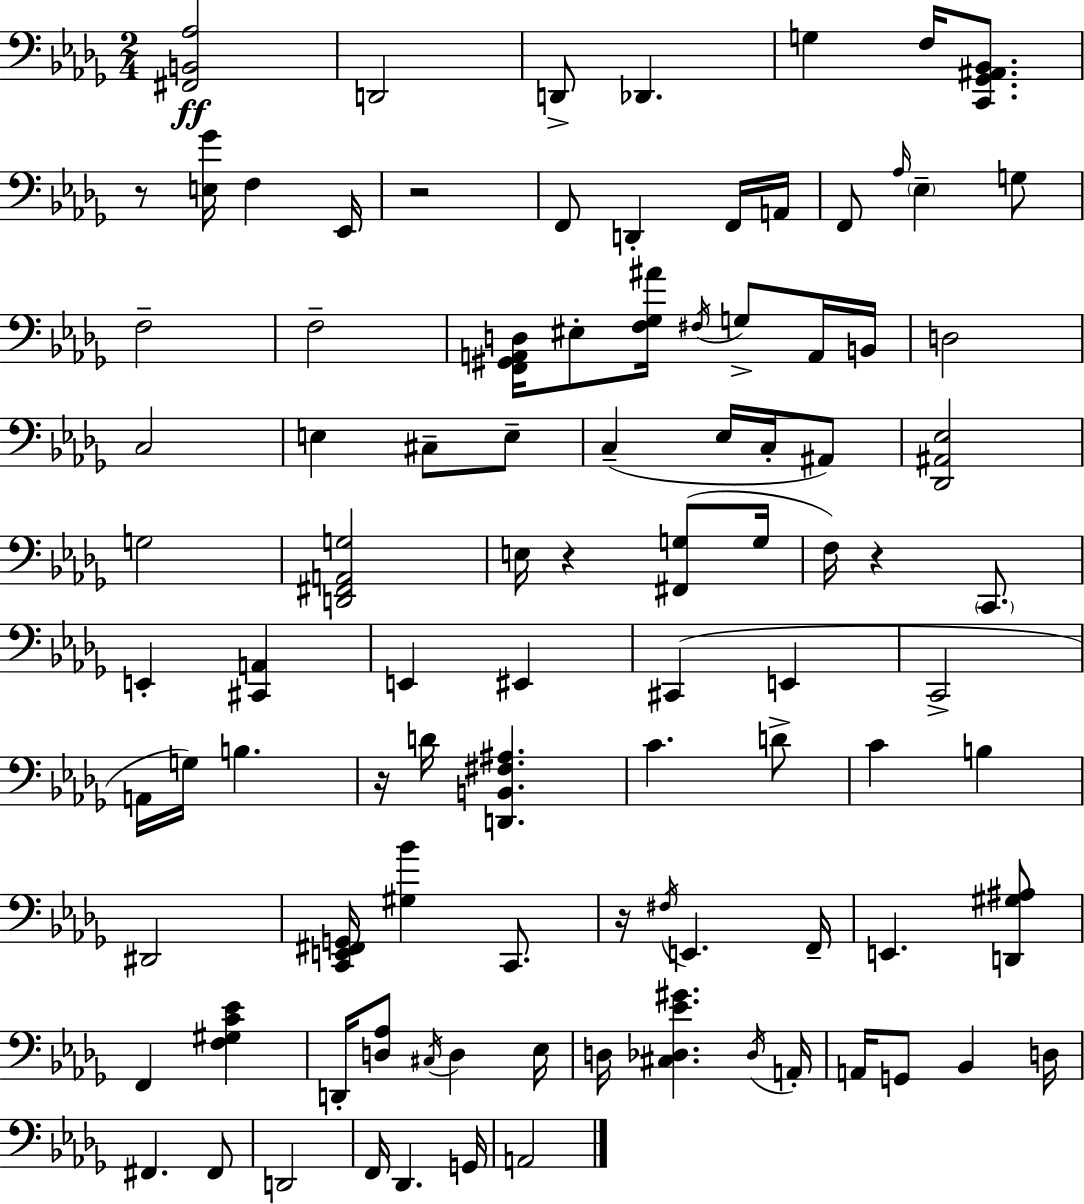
{
  \clef bass
  \numericTimeSignature
  \time 2/4
  \key bes \minor
  <fis, b, aes>2\ff | d,2 | d,8-> des,4. | g4 f16 <c, ges, ais, bes,>8. | \break r8 <e ges'>16 f4 ees,16 | r2 | f,8 d,4-. f,16 a,16 | f,8 \grace { aes16 } \parenthesize ees4-- g8 | \break f2-- | f2-- | <f, gis, a, d>16 eis8-. <f ges ais'>16 \acciaccatura { fis16 } g8-> a,16 b,16 | d2 | \break c2 | e4 cis8-- e8-- | c4--( ees16 c16-. ais,8) | <des, ais, ees>2 | \break g2 | <d, fis, a, g>2 | e16 r4 <fis, g>8( g16 | f16) r4 \parenthesize c,8. | \break e,4-. <cis, a,>4 | e,4 eis,4 | cis,4( e,4 | c,2-> | \break a,16 g16) b4. | r16 d'16 <d, b, fis ais>4. | c'4. d'8-> | c'4 b4 | \break dis,2 | <c, e, fis, g,>16 <gis bes'>4 c,8. | r16 \acciaccatura { fis16 } e,4. f,16-- | e,4. <d, gis ais>8 | \break f,4 <f gis c' ees'>4 | d,16-. <d aes>8 \acciaccatura { cis16 } d4 ees16 | d16 <cis des ees' gis'>4. \acciaccatura { des16 } a,16-. | a,16 g,8 bes,4 d16 | \break fis,4. fis,8 | d,2 | f,16 des,4. g,16 | a,2 | \break \bar "|."
}